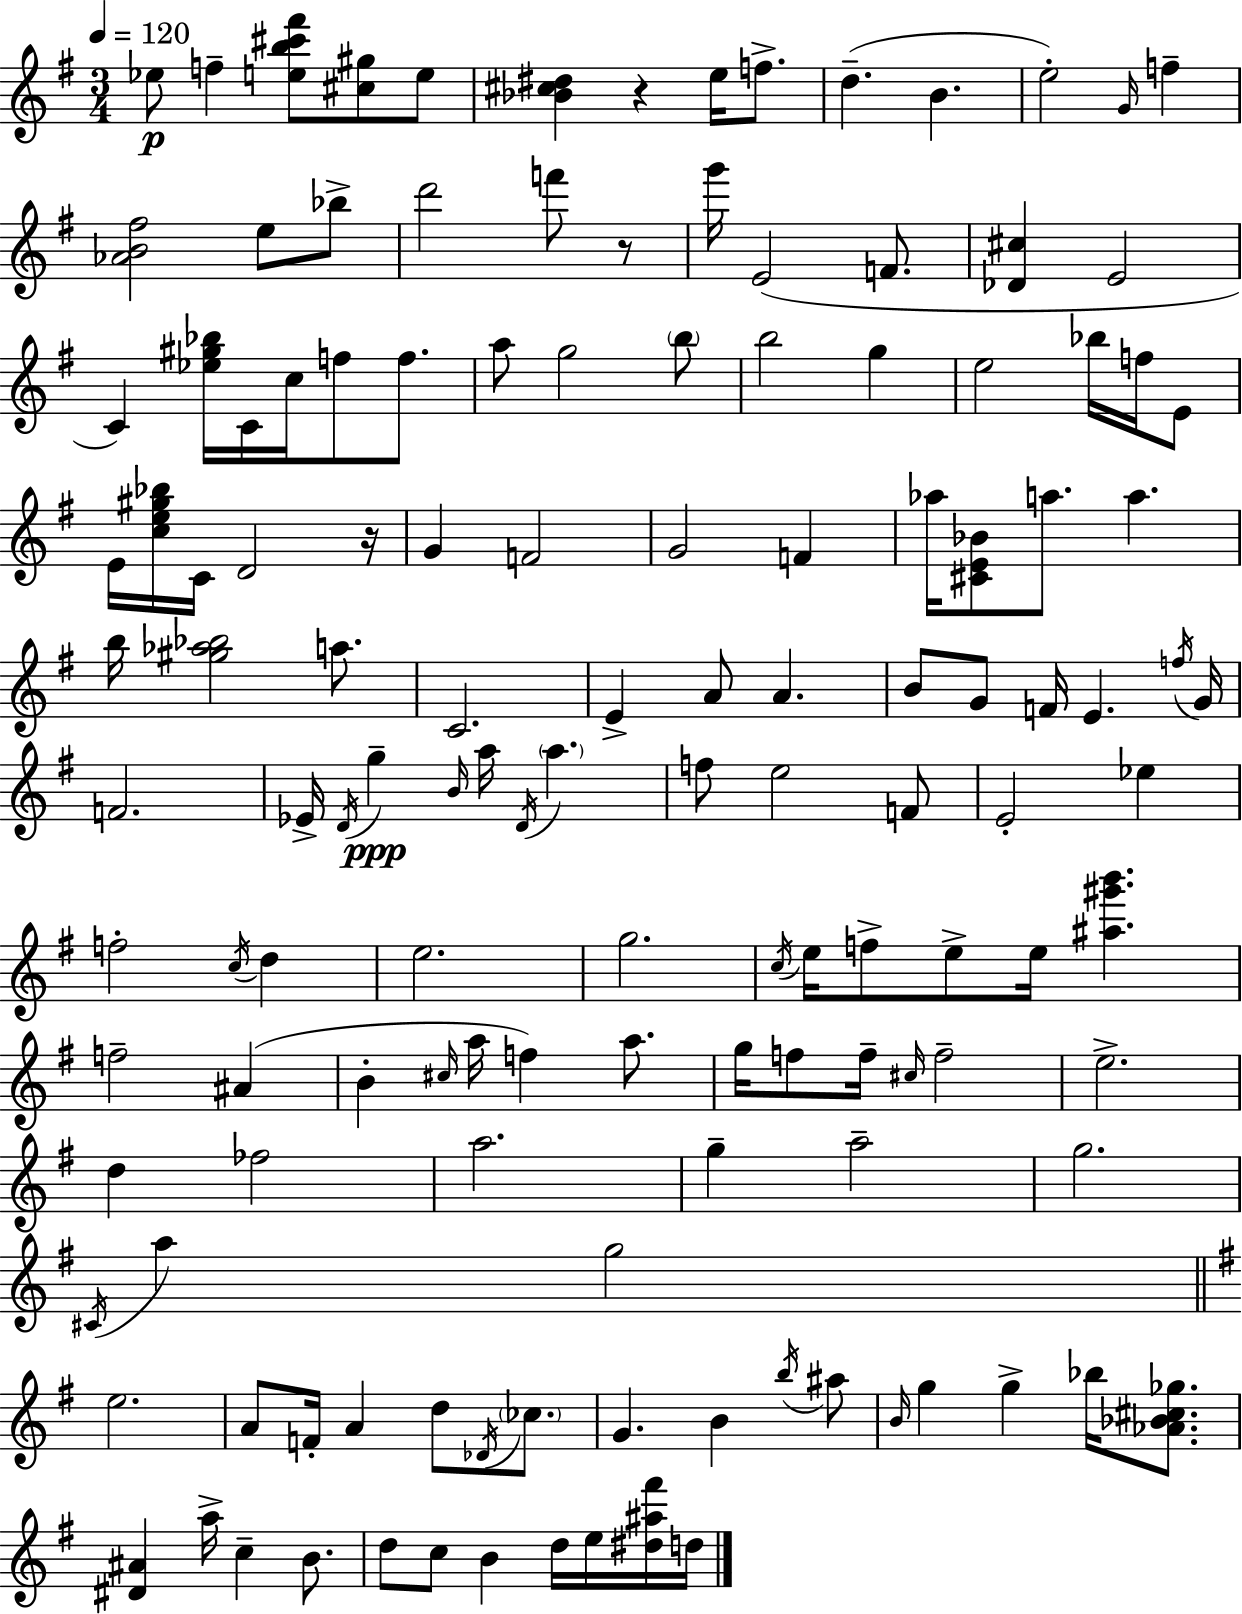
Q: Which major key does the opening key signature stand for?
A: G major